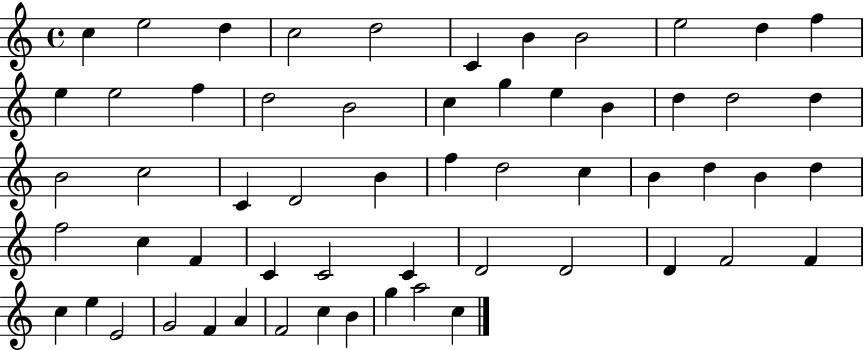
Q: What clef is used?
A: treble